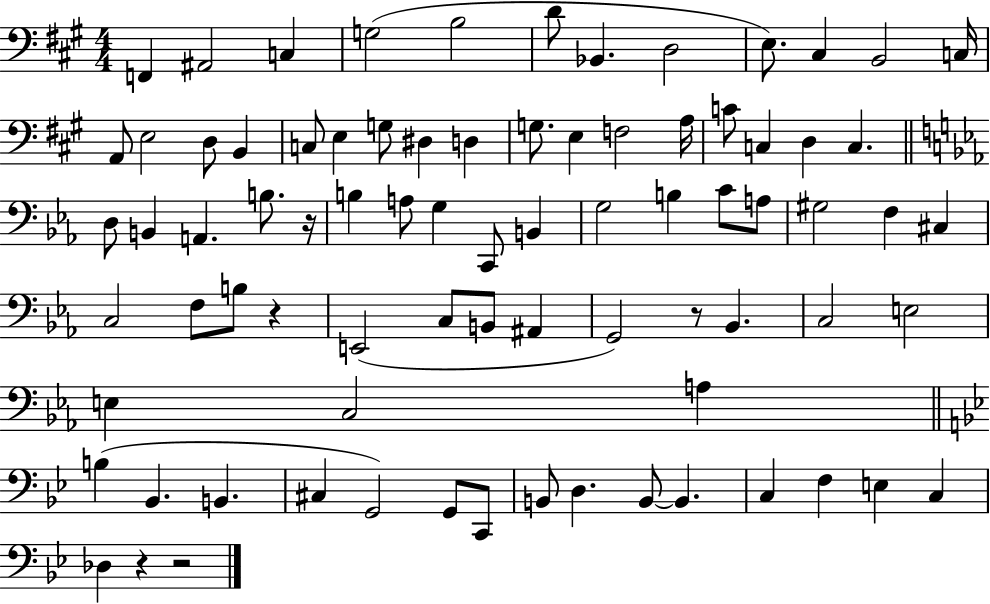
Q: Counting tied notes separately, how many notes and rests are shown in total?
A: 80